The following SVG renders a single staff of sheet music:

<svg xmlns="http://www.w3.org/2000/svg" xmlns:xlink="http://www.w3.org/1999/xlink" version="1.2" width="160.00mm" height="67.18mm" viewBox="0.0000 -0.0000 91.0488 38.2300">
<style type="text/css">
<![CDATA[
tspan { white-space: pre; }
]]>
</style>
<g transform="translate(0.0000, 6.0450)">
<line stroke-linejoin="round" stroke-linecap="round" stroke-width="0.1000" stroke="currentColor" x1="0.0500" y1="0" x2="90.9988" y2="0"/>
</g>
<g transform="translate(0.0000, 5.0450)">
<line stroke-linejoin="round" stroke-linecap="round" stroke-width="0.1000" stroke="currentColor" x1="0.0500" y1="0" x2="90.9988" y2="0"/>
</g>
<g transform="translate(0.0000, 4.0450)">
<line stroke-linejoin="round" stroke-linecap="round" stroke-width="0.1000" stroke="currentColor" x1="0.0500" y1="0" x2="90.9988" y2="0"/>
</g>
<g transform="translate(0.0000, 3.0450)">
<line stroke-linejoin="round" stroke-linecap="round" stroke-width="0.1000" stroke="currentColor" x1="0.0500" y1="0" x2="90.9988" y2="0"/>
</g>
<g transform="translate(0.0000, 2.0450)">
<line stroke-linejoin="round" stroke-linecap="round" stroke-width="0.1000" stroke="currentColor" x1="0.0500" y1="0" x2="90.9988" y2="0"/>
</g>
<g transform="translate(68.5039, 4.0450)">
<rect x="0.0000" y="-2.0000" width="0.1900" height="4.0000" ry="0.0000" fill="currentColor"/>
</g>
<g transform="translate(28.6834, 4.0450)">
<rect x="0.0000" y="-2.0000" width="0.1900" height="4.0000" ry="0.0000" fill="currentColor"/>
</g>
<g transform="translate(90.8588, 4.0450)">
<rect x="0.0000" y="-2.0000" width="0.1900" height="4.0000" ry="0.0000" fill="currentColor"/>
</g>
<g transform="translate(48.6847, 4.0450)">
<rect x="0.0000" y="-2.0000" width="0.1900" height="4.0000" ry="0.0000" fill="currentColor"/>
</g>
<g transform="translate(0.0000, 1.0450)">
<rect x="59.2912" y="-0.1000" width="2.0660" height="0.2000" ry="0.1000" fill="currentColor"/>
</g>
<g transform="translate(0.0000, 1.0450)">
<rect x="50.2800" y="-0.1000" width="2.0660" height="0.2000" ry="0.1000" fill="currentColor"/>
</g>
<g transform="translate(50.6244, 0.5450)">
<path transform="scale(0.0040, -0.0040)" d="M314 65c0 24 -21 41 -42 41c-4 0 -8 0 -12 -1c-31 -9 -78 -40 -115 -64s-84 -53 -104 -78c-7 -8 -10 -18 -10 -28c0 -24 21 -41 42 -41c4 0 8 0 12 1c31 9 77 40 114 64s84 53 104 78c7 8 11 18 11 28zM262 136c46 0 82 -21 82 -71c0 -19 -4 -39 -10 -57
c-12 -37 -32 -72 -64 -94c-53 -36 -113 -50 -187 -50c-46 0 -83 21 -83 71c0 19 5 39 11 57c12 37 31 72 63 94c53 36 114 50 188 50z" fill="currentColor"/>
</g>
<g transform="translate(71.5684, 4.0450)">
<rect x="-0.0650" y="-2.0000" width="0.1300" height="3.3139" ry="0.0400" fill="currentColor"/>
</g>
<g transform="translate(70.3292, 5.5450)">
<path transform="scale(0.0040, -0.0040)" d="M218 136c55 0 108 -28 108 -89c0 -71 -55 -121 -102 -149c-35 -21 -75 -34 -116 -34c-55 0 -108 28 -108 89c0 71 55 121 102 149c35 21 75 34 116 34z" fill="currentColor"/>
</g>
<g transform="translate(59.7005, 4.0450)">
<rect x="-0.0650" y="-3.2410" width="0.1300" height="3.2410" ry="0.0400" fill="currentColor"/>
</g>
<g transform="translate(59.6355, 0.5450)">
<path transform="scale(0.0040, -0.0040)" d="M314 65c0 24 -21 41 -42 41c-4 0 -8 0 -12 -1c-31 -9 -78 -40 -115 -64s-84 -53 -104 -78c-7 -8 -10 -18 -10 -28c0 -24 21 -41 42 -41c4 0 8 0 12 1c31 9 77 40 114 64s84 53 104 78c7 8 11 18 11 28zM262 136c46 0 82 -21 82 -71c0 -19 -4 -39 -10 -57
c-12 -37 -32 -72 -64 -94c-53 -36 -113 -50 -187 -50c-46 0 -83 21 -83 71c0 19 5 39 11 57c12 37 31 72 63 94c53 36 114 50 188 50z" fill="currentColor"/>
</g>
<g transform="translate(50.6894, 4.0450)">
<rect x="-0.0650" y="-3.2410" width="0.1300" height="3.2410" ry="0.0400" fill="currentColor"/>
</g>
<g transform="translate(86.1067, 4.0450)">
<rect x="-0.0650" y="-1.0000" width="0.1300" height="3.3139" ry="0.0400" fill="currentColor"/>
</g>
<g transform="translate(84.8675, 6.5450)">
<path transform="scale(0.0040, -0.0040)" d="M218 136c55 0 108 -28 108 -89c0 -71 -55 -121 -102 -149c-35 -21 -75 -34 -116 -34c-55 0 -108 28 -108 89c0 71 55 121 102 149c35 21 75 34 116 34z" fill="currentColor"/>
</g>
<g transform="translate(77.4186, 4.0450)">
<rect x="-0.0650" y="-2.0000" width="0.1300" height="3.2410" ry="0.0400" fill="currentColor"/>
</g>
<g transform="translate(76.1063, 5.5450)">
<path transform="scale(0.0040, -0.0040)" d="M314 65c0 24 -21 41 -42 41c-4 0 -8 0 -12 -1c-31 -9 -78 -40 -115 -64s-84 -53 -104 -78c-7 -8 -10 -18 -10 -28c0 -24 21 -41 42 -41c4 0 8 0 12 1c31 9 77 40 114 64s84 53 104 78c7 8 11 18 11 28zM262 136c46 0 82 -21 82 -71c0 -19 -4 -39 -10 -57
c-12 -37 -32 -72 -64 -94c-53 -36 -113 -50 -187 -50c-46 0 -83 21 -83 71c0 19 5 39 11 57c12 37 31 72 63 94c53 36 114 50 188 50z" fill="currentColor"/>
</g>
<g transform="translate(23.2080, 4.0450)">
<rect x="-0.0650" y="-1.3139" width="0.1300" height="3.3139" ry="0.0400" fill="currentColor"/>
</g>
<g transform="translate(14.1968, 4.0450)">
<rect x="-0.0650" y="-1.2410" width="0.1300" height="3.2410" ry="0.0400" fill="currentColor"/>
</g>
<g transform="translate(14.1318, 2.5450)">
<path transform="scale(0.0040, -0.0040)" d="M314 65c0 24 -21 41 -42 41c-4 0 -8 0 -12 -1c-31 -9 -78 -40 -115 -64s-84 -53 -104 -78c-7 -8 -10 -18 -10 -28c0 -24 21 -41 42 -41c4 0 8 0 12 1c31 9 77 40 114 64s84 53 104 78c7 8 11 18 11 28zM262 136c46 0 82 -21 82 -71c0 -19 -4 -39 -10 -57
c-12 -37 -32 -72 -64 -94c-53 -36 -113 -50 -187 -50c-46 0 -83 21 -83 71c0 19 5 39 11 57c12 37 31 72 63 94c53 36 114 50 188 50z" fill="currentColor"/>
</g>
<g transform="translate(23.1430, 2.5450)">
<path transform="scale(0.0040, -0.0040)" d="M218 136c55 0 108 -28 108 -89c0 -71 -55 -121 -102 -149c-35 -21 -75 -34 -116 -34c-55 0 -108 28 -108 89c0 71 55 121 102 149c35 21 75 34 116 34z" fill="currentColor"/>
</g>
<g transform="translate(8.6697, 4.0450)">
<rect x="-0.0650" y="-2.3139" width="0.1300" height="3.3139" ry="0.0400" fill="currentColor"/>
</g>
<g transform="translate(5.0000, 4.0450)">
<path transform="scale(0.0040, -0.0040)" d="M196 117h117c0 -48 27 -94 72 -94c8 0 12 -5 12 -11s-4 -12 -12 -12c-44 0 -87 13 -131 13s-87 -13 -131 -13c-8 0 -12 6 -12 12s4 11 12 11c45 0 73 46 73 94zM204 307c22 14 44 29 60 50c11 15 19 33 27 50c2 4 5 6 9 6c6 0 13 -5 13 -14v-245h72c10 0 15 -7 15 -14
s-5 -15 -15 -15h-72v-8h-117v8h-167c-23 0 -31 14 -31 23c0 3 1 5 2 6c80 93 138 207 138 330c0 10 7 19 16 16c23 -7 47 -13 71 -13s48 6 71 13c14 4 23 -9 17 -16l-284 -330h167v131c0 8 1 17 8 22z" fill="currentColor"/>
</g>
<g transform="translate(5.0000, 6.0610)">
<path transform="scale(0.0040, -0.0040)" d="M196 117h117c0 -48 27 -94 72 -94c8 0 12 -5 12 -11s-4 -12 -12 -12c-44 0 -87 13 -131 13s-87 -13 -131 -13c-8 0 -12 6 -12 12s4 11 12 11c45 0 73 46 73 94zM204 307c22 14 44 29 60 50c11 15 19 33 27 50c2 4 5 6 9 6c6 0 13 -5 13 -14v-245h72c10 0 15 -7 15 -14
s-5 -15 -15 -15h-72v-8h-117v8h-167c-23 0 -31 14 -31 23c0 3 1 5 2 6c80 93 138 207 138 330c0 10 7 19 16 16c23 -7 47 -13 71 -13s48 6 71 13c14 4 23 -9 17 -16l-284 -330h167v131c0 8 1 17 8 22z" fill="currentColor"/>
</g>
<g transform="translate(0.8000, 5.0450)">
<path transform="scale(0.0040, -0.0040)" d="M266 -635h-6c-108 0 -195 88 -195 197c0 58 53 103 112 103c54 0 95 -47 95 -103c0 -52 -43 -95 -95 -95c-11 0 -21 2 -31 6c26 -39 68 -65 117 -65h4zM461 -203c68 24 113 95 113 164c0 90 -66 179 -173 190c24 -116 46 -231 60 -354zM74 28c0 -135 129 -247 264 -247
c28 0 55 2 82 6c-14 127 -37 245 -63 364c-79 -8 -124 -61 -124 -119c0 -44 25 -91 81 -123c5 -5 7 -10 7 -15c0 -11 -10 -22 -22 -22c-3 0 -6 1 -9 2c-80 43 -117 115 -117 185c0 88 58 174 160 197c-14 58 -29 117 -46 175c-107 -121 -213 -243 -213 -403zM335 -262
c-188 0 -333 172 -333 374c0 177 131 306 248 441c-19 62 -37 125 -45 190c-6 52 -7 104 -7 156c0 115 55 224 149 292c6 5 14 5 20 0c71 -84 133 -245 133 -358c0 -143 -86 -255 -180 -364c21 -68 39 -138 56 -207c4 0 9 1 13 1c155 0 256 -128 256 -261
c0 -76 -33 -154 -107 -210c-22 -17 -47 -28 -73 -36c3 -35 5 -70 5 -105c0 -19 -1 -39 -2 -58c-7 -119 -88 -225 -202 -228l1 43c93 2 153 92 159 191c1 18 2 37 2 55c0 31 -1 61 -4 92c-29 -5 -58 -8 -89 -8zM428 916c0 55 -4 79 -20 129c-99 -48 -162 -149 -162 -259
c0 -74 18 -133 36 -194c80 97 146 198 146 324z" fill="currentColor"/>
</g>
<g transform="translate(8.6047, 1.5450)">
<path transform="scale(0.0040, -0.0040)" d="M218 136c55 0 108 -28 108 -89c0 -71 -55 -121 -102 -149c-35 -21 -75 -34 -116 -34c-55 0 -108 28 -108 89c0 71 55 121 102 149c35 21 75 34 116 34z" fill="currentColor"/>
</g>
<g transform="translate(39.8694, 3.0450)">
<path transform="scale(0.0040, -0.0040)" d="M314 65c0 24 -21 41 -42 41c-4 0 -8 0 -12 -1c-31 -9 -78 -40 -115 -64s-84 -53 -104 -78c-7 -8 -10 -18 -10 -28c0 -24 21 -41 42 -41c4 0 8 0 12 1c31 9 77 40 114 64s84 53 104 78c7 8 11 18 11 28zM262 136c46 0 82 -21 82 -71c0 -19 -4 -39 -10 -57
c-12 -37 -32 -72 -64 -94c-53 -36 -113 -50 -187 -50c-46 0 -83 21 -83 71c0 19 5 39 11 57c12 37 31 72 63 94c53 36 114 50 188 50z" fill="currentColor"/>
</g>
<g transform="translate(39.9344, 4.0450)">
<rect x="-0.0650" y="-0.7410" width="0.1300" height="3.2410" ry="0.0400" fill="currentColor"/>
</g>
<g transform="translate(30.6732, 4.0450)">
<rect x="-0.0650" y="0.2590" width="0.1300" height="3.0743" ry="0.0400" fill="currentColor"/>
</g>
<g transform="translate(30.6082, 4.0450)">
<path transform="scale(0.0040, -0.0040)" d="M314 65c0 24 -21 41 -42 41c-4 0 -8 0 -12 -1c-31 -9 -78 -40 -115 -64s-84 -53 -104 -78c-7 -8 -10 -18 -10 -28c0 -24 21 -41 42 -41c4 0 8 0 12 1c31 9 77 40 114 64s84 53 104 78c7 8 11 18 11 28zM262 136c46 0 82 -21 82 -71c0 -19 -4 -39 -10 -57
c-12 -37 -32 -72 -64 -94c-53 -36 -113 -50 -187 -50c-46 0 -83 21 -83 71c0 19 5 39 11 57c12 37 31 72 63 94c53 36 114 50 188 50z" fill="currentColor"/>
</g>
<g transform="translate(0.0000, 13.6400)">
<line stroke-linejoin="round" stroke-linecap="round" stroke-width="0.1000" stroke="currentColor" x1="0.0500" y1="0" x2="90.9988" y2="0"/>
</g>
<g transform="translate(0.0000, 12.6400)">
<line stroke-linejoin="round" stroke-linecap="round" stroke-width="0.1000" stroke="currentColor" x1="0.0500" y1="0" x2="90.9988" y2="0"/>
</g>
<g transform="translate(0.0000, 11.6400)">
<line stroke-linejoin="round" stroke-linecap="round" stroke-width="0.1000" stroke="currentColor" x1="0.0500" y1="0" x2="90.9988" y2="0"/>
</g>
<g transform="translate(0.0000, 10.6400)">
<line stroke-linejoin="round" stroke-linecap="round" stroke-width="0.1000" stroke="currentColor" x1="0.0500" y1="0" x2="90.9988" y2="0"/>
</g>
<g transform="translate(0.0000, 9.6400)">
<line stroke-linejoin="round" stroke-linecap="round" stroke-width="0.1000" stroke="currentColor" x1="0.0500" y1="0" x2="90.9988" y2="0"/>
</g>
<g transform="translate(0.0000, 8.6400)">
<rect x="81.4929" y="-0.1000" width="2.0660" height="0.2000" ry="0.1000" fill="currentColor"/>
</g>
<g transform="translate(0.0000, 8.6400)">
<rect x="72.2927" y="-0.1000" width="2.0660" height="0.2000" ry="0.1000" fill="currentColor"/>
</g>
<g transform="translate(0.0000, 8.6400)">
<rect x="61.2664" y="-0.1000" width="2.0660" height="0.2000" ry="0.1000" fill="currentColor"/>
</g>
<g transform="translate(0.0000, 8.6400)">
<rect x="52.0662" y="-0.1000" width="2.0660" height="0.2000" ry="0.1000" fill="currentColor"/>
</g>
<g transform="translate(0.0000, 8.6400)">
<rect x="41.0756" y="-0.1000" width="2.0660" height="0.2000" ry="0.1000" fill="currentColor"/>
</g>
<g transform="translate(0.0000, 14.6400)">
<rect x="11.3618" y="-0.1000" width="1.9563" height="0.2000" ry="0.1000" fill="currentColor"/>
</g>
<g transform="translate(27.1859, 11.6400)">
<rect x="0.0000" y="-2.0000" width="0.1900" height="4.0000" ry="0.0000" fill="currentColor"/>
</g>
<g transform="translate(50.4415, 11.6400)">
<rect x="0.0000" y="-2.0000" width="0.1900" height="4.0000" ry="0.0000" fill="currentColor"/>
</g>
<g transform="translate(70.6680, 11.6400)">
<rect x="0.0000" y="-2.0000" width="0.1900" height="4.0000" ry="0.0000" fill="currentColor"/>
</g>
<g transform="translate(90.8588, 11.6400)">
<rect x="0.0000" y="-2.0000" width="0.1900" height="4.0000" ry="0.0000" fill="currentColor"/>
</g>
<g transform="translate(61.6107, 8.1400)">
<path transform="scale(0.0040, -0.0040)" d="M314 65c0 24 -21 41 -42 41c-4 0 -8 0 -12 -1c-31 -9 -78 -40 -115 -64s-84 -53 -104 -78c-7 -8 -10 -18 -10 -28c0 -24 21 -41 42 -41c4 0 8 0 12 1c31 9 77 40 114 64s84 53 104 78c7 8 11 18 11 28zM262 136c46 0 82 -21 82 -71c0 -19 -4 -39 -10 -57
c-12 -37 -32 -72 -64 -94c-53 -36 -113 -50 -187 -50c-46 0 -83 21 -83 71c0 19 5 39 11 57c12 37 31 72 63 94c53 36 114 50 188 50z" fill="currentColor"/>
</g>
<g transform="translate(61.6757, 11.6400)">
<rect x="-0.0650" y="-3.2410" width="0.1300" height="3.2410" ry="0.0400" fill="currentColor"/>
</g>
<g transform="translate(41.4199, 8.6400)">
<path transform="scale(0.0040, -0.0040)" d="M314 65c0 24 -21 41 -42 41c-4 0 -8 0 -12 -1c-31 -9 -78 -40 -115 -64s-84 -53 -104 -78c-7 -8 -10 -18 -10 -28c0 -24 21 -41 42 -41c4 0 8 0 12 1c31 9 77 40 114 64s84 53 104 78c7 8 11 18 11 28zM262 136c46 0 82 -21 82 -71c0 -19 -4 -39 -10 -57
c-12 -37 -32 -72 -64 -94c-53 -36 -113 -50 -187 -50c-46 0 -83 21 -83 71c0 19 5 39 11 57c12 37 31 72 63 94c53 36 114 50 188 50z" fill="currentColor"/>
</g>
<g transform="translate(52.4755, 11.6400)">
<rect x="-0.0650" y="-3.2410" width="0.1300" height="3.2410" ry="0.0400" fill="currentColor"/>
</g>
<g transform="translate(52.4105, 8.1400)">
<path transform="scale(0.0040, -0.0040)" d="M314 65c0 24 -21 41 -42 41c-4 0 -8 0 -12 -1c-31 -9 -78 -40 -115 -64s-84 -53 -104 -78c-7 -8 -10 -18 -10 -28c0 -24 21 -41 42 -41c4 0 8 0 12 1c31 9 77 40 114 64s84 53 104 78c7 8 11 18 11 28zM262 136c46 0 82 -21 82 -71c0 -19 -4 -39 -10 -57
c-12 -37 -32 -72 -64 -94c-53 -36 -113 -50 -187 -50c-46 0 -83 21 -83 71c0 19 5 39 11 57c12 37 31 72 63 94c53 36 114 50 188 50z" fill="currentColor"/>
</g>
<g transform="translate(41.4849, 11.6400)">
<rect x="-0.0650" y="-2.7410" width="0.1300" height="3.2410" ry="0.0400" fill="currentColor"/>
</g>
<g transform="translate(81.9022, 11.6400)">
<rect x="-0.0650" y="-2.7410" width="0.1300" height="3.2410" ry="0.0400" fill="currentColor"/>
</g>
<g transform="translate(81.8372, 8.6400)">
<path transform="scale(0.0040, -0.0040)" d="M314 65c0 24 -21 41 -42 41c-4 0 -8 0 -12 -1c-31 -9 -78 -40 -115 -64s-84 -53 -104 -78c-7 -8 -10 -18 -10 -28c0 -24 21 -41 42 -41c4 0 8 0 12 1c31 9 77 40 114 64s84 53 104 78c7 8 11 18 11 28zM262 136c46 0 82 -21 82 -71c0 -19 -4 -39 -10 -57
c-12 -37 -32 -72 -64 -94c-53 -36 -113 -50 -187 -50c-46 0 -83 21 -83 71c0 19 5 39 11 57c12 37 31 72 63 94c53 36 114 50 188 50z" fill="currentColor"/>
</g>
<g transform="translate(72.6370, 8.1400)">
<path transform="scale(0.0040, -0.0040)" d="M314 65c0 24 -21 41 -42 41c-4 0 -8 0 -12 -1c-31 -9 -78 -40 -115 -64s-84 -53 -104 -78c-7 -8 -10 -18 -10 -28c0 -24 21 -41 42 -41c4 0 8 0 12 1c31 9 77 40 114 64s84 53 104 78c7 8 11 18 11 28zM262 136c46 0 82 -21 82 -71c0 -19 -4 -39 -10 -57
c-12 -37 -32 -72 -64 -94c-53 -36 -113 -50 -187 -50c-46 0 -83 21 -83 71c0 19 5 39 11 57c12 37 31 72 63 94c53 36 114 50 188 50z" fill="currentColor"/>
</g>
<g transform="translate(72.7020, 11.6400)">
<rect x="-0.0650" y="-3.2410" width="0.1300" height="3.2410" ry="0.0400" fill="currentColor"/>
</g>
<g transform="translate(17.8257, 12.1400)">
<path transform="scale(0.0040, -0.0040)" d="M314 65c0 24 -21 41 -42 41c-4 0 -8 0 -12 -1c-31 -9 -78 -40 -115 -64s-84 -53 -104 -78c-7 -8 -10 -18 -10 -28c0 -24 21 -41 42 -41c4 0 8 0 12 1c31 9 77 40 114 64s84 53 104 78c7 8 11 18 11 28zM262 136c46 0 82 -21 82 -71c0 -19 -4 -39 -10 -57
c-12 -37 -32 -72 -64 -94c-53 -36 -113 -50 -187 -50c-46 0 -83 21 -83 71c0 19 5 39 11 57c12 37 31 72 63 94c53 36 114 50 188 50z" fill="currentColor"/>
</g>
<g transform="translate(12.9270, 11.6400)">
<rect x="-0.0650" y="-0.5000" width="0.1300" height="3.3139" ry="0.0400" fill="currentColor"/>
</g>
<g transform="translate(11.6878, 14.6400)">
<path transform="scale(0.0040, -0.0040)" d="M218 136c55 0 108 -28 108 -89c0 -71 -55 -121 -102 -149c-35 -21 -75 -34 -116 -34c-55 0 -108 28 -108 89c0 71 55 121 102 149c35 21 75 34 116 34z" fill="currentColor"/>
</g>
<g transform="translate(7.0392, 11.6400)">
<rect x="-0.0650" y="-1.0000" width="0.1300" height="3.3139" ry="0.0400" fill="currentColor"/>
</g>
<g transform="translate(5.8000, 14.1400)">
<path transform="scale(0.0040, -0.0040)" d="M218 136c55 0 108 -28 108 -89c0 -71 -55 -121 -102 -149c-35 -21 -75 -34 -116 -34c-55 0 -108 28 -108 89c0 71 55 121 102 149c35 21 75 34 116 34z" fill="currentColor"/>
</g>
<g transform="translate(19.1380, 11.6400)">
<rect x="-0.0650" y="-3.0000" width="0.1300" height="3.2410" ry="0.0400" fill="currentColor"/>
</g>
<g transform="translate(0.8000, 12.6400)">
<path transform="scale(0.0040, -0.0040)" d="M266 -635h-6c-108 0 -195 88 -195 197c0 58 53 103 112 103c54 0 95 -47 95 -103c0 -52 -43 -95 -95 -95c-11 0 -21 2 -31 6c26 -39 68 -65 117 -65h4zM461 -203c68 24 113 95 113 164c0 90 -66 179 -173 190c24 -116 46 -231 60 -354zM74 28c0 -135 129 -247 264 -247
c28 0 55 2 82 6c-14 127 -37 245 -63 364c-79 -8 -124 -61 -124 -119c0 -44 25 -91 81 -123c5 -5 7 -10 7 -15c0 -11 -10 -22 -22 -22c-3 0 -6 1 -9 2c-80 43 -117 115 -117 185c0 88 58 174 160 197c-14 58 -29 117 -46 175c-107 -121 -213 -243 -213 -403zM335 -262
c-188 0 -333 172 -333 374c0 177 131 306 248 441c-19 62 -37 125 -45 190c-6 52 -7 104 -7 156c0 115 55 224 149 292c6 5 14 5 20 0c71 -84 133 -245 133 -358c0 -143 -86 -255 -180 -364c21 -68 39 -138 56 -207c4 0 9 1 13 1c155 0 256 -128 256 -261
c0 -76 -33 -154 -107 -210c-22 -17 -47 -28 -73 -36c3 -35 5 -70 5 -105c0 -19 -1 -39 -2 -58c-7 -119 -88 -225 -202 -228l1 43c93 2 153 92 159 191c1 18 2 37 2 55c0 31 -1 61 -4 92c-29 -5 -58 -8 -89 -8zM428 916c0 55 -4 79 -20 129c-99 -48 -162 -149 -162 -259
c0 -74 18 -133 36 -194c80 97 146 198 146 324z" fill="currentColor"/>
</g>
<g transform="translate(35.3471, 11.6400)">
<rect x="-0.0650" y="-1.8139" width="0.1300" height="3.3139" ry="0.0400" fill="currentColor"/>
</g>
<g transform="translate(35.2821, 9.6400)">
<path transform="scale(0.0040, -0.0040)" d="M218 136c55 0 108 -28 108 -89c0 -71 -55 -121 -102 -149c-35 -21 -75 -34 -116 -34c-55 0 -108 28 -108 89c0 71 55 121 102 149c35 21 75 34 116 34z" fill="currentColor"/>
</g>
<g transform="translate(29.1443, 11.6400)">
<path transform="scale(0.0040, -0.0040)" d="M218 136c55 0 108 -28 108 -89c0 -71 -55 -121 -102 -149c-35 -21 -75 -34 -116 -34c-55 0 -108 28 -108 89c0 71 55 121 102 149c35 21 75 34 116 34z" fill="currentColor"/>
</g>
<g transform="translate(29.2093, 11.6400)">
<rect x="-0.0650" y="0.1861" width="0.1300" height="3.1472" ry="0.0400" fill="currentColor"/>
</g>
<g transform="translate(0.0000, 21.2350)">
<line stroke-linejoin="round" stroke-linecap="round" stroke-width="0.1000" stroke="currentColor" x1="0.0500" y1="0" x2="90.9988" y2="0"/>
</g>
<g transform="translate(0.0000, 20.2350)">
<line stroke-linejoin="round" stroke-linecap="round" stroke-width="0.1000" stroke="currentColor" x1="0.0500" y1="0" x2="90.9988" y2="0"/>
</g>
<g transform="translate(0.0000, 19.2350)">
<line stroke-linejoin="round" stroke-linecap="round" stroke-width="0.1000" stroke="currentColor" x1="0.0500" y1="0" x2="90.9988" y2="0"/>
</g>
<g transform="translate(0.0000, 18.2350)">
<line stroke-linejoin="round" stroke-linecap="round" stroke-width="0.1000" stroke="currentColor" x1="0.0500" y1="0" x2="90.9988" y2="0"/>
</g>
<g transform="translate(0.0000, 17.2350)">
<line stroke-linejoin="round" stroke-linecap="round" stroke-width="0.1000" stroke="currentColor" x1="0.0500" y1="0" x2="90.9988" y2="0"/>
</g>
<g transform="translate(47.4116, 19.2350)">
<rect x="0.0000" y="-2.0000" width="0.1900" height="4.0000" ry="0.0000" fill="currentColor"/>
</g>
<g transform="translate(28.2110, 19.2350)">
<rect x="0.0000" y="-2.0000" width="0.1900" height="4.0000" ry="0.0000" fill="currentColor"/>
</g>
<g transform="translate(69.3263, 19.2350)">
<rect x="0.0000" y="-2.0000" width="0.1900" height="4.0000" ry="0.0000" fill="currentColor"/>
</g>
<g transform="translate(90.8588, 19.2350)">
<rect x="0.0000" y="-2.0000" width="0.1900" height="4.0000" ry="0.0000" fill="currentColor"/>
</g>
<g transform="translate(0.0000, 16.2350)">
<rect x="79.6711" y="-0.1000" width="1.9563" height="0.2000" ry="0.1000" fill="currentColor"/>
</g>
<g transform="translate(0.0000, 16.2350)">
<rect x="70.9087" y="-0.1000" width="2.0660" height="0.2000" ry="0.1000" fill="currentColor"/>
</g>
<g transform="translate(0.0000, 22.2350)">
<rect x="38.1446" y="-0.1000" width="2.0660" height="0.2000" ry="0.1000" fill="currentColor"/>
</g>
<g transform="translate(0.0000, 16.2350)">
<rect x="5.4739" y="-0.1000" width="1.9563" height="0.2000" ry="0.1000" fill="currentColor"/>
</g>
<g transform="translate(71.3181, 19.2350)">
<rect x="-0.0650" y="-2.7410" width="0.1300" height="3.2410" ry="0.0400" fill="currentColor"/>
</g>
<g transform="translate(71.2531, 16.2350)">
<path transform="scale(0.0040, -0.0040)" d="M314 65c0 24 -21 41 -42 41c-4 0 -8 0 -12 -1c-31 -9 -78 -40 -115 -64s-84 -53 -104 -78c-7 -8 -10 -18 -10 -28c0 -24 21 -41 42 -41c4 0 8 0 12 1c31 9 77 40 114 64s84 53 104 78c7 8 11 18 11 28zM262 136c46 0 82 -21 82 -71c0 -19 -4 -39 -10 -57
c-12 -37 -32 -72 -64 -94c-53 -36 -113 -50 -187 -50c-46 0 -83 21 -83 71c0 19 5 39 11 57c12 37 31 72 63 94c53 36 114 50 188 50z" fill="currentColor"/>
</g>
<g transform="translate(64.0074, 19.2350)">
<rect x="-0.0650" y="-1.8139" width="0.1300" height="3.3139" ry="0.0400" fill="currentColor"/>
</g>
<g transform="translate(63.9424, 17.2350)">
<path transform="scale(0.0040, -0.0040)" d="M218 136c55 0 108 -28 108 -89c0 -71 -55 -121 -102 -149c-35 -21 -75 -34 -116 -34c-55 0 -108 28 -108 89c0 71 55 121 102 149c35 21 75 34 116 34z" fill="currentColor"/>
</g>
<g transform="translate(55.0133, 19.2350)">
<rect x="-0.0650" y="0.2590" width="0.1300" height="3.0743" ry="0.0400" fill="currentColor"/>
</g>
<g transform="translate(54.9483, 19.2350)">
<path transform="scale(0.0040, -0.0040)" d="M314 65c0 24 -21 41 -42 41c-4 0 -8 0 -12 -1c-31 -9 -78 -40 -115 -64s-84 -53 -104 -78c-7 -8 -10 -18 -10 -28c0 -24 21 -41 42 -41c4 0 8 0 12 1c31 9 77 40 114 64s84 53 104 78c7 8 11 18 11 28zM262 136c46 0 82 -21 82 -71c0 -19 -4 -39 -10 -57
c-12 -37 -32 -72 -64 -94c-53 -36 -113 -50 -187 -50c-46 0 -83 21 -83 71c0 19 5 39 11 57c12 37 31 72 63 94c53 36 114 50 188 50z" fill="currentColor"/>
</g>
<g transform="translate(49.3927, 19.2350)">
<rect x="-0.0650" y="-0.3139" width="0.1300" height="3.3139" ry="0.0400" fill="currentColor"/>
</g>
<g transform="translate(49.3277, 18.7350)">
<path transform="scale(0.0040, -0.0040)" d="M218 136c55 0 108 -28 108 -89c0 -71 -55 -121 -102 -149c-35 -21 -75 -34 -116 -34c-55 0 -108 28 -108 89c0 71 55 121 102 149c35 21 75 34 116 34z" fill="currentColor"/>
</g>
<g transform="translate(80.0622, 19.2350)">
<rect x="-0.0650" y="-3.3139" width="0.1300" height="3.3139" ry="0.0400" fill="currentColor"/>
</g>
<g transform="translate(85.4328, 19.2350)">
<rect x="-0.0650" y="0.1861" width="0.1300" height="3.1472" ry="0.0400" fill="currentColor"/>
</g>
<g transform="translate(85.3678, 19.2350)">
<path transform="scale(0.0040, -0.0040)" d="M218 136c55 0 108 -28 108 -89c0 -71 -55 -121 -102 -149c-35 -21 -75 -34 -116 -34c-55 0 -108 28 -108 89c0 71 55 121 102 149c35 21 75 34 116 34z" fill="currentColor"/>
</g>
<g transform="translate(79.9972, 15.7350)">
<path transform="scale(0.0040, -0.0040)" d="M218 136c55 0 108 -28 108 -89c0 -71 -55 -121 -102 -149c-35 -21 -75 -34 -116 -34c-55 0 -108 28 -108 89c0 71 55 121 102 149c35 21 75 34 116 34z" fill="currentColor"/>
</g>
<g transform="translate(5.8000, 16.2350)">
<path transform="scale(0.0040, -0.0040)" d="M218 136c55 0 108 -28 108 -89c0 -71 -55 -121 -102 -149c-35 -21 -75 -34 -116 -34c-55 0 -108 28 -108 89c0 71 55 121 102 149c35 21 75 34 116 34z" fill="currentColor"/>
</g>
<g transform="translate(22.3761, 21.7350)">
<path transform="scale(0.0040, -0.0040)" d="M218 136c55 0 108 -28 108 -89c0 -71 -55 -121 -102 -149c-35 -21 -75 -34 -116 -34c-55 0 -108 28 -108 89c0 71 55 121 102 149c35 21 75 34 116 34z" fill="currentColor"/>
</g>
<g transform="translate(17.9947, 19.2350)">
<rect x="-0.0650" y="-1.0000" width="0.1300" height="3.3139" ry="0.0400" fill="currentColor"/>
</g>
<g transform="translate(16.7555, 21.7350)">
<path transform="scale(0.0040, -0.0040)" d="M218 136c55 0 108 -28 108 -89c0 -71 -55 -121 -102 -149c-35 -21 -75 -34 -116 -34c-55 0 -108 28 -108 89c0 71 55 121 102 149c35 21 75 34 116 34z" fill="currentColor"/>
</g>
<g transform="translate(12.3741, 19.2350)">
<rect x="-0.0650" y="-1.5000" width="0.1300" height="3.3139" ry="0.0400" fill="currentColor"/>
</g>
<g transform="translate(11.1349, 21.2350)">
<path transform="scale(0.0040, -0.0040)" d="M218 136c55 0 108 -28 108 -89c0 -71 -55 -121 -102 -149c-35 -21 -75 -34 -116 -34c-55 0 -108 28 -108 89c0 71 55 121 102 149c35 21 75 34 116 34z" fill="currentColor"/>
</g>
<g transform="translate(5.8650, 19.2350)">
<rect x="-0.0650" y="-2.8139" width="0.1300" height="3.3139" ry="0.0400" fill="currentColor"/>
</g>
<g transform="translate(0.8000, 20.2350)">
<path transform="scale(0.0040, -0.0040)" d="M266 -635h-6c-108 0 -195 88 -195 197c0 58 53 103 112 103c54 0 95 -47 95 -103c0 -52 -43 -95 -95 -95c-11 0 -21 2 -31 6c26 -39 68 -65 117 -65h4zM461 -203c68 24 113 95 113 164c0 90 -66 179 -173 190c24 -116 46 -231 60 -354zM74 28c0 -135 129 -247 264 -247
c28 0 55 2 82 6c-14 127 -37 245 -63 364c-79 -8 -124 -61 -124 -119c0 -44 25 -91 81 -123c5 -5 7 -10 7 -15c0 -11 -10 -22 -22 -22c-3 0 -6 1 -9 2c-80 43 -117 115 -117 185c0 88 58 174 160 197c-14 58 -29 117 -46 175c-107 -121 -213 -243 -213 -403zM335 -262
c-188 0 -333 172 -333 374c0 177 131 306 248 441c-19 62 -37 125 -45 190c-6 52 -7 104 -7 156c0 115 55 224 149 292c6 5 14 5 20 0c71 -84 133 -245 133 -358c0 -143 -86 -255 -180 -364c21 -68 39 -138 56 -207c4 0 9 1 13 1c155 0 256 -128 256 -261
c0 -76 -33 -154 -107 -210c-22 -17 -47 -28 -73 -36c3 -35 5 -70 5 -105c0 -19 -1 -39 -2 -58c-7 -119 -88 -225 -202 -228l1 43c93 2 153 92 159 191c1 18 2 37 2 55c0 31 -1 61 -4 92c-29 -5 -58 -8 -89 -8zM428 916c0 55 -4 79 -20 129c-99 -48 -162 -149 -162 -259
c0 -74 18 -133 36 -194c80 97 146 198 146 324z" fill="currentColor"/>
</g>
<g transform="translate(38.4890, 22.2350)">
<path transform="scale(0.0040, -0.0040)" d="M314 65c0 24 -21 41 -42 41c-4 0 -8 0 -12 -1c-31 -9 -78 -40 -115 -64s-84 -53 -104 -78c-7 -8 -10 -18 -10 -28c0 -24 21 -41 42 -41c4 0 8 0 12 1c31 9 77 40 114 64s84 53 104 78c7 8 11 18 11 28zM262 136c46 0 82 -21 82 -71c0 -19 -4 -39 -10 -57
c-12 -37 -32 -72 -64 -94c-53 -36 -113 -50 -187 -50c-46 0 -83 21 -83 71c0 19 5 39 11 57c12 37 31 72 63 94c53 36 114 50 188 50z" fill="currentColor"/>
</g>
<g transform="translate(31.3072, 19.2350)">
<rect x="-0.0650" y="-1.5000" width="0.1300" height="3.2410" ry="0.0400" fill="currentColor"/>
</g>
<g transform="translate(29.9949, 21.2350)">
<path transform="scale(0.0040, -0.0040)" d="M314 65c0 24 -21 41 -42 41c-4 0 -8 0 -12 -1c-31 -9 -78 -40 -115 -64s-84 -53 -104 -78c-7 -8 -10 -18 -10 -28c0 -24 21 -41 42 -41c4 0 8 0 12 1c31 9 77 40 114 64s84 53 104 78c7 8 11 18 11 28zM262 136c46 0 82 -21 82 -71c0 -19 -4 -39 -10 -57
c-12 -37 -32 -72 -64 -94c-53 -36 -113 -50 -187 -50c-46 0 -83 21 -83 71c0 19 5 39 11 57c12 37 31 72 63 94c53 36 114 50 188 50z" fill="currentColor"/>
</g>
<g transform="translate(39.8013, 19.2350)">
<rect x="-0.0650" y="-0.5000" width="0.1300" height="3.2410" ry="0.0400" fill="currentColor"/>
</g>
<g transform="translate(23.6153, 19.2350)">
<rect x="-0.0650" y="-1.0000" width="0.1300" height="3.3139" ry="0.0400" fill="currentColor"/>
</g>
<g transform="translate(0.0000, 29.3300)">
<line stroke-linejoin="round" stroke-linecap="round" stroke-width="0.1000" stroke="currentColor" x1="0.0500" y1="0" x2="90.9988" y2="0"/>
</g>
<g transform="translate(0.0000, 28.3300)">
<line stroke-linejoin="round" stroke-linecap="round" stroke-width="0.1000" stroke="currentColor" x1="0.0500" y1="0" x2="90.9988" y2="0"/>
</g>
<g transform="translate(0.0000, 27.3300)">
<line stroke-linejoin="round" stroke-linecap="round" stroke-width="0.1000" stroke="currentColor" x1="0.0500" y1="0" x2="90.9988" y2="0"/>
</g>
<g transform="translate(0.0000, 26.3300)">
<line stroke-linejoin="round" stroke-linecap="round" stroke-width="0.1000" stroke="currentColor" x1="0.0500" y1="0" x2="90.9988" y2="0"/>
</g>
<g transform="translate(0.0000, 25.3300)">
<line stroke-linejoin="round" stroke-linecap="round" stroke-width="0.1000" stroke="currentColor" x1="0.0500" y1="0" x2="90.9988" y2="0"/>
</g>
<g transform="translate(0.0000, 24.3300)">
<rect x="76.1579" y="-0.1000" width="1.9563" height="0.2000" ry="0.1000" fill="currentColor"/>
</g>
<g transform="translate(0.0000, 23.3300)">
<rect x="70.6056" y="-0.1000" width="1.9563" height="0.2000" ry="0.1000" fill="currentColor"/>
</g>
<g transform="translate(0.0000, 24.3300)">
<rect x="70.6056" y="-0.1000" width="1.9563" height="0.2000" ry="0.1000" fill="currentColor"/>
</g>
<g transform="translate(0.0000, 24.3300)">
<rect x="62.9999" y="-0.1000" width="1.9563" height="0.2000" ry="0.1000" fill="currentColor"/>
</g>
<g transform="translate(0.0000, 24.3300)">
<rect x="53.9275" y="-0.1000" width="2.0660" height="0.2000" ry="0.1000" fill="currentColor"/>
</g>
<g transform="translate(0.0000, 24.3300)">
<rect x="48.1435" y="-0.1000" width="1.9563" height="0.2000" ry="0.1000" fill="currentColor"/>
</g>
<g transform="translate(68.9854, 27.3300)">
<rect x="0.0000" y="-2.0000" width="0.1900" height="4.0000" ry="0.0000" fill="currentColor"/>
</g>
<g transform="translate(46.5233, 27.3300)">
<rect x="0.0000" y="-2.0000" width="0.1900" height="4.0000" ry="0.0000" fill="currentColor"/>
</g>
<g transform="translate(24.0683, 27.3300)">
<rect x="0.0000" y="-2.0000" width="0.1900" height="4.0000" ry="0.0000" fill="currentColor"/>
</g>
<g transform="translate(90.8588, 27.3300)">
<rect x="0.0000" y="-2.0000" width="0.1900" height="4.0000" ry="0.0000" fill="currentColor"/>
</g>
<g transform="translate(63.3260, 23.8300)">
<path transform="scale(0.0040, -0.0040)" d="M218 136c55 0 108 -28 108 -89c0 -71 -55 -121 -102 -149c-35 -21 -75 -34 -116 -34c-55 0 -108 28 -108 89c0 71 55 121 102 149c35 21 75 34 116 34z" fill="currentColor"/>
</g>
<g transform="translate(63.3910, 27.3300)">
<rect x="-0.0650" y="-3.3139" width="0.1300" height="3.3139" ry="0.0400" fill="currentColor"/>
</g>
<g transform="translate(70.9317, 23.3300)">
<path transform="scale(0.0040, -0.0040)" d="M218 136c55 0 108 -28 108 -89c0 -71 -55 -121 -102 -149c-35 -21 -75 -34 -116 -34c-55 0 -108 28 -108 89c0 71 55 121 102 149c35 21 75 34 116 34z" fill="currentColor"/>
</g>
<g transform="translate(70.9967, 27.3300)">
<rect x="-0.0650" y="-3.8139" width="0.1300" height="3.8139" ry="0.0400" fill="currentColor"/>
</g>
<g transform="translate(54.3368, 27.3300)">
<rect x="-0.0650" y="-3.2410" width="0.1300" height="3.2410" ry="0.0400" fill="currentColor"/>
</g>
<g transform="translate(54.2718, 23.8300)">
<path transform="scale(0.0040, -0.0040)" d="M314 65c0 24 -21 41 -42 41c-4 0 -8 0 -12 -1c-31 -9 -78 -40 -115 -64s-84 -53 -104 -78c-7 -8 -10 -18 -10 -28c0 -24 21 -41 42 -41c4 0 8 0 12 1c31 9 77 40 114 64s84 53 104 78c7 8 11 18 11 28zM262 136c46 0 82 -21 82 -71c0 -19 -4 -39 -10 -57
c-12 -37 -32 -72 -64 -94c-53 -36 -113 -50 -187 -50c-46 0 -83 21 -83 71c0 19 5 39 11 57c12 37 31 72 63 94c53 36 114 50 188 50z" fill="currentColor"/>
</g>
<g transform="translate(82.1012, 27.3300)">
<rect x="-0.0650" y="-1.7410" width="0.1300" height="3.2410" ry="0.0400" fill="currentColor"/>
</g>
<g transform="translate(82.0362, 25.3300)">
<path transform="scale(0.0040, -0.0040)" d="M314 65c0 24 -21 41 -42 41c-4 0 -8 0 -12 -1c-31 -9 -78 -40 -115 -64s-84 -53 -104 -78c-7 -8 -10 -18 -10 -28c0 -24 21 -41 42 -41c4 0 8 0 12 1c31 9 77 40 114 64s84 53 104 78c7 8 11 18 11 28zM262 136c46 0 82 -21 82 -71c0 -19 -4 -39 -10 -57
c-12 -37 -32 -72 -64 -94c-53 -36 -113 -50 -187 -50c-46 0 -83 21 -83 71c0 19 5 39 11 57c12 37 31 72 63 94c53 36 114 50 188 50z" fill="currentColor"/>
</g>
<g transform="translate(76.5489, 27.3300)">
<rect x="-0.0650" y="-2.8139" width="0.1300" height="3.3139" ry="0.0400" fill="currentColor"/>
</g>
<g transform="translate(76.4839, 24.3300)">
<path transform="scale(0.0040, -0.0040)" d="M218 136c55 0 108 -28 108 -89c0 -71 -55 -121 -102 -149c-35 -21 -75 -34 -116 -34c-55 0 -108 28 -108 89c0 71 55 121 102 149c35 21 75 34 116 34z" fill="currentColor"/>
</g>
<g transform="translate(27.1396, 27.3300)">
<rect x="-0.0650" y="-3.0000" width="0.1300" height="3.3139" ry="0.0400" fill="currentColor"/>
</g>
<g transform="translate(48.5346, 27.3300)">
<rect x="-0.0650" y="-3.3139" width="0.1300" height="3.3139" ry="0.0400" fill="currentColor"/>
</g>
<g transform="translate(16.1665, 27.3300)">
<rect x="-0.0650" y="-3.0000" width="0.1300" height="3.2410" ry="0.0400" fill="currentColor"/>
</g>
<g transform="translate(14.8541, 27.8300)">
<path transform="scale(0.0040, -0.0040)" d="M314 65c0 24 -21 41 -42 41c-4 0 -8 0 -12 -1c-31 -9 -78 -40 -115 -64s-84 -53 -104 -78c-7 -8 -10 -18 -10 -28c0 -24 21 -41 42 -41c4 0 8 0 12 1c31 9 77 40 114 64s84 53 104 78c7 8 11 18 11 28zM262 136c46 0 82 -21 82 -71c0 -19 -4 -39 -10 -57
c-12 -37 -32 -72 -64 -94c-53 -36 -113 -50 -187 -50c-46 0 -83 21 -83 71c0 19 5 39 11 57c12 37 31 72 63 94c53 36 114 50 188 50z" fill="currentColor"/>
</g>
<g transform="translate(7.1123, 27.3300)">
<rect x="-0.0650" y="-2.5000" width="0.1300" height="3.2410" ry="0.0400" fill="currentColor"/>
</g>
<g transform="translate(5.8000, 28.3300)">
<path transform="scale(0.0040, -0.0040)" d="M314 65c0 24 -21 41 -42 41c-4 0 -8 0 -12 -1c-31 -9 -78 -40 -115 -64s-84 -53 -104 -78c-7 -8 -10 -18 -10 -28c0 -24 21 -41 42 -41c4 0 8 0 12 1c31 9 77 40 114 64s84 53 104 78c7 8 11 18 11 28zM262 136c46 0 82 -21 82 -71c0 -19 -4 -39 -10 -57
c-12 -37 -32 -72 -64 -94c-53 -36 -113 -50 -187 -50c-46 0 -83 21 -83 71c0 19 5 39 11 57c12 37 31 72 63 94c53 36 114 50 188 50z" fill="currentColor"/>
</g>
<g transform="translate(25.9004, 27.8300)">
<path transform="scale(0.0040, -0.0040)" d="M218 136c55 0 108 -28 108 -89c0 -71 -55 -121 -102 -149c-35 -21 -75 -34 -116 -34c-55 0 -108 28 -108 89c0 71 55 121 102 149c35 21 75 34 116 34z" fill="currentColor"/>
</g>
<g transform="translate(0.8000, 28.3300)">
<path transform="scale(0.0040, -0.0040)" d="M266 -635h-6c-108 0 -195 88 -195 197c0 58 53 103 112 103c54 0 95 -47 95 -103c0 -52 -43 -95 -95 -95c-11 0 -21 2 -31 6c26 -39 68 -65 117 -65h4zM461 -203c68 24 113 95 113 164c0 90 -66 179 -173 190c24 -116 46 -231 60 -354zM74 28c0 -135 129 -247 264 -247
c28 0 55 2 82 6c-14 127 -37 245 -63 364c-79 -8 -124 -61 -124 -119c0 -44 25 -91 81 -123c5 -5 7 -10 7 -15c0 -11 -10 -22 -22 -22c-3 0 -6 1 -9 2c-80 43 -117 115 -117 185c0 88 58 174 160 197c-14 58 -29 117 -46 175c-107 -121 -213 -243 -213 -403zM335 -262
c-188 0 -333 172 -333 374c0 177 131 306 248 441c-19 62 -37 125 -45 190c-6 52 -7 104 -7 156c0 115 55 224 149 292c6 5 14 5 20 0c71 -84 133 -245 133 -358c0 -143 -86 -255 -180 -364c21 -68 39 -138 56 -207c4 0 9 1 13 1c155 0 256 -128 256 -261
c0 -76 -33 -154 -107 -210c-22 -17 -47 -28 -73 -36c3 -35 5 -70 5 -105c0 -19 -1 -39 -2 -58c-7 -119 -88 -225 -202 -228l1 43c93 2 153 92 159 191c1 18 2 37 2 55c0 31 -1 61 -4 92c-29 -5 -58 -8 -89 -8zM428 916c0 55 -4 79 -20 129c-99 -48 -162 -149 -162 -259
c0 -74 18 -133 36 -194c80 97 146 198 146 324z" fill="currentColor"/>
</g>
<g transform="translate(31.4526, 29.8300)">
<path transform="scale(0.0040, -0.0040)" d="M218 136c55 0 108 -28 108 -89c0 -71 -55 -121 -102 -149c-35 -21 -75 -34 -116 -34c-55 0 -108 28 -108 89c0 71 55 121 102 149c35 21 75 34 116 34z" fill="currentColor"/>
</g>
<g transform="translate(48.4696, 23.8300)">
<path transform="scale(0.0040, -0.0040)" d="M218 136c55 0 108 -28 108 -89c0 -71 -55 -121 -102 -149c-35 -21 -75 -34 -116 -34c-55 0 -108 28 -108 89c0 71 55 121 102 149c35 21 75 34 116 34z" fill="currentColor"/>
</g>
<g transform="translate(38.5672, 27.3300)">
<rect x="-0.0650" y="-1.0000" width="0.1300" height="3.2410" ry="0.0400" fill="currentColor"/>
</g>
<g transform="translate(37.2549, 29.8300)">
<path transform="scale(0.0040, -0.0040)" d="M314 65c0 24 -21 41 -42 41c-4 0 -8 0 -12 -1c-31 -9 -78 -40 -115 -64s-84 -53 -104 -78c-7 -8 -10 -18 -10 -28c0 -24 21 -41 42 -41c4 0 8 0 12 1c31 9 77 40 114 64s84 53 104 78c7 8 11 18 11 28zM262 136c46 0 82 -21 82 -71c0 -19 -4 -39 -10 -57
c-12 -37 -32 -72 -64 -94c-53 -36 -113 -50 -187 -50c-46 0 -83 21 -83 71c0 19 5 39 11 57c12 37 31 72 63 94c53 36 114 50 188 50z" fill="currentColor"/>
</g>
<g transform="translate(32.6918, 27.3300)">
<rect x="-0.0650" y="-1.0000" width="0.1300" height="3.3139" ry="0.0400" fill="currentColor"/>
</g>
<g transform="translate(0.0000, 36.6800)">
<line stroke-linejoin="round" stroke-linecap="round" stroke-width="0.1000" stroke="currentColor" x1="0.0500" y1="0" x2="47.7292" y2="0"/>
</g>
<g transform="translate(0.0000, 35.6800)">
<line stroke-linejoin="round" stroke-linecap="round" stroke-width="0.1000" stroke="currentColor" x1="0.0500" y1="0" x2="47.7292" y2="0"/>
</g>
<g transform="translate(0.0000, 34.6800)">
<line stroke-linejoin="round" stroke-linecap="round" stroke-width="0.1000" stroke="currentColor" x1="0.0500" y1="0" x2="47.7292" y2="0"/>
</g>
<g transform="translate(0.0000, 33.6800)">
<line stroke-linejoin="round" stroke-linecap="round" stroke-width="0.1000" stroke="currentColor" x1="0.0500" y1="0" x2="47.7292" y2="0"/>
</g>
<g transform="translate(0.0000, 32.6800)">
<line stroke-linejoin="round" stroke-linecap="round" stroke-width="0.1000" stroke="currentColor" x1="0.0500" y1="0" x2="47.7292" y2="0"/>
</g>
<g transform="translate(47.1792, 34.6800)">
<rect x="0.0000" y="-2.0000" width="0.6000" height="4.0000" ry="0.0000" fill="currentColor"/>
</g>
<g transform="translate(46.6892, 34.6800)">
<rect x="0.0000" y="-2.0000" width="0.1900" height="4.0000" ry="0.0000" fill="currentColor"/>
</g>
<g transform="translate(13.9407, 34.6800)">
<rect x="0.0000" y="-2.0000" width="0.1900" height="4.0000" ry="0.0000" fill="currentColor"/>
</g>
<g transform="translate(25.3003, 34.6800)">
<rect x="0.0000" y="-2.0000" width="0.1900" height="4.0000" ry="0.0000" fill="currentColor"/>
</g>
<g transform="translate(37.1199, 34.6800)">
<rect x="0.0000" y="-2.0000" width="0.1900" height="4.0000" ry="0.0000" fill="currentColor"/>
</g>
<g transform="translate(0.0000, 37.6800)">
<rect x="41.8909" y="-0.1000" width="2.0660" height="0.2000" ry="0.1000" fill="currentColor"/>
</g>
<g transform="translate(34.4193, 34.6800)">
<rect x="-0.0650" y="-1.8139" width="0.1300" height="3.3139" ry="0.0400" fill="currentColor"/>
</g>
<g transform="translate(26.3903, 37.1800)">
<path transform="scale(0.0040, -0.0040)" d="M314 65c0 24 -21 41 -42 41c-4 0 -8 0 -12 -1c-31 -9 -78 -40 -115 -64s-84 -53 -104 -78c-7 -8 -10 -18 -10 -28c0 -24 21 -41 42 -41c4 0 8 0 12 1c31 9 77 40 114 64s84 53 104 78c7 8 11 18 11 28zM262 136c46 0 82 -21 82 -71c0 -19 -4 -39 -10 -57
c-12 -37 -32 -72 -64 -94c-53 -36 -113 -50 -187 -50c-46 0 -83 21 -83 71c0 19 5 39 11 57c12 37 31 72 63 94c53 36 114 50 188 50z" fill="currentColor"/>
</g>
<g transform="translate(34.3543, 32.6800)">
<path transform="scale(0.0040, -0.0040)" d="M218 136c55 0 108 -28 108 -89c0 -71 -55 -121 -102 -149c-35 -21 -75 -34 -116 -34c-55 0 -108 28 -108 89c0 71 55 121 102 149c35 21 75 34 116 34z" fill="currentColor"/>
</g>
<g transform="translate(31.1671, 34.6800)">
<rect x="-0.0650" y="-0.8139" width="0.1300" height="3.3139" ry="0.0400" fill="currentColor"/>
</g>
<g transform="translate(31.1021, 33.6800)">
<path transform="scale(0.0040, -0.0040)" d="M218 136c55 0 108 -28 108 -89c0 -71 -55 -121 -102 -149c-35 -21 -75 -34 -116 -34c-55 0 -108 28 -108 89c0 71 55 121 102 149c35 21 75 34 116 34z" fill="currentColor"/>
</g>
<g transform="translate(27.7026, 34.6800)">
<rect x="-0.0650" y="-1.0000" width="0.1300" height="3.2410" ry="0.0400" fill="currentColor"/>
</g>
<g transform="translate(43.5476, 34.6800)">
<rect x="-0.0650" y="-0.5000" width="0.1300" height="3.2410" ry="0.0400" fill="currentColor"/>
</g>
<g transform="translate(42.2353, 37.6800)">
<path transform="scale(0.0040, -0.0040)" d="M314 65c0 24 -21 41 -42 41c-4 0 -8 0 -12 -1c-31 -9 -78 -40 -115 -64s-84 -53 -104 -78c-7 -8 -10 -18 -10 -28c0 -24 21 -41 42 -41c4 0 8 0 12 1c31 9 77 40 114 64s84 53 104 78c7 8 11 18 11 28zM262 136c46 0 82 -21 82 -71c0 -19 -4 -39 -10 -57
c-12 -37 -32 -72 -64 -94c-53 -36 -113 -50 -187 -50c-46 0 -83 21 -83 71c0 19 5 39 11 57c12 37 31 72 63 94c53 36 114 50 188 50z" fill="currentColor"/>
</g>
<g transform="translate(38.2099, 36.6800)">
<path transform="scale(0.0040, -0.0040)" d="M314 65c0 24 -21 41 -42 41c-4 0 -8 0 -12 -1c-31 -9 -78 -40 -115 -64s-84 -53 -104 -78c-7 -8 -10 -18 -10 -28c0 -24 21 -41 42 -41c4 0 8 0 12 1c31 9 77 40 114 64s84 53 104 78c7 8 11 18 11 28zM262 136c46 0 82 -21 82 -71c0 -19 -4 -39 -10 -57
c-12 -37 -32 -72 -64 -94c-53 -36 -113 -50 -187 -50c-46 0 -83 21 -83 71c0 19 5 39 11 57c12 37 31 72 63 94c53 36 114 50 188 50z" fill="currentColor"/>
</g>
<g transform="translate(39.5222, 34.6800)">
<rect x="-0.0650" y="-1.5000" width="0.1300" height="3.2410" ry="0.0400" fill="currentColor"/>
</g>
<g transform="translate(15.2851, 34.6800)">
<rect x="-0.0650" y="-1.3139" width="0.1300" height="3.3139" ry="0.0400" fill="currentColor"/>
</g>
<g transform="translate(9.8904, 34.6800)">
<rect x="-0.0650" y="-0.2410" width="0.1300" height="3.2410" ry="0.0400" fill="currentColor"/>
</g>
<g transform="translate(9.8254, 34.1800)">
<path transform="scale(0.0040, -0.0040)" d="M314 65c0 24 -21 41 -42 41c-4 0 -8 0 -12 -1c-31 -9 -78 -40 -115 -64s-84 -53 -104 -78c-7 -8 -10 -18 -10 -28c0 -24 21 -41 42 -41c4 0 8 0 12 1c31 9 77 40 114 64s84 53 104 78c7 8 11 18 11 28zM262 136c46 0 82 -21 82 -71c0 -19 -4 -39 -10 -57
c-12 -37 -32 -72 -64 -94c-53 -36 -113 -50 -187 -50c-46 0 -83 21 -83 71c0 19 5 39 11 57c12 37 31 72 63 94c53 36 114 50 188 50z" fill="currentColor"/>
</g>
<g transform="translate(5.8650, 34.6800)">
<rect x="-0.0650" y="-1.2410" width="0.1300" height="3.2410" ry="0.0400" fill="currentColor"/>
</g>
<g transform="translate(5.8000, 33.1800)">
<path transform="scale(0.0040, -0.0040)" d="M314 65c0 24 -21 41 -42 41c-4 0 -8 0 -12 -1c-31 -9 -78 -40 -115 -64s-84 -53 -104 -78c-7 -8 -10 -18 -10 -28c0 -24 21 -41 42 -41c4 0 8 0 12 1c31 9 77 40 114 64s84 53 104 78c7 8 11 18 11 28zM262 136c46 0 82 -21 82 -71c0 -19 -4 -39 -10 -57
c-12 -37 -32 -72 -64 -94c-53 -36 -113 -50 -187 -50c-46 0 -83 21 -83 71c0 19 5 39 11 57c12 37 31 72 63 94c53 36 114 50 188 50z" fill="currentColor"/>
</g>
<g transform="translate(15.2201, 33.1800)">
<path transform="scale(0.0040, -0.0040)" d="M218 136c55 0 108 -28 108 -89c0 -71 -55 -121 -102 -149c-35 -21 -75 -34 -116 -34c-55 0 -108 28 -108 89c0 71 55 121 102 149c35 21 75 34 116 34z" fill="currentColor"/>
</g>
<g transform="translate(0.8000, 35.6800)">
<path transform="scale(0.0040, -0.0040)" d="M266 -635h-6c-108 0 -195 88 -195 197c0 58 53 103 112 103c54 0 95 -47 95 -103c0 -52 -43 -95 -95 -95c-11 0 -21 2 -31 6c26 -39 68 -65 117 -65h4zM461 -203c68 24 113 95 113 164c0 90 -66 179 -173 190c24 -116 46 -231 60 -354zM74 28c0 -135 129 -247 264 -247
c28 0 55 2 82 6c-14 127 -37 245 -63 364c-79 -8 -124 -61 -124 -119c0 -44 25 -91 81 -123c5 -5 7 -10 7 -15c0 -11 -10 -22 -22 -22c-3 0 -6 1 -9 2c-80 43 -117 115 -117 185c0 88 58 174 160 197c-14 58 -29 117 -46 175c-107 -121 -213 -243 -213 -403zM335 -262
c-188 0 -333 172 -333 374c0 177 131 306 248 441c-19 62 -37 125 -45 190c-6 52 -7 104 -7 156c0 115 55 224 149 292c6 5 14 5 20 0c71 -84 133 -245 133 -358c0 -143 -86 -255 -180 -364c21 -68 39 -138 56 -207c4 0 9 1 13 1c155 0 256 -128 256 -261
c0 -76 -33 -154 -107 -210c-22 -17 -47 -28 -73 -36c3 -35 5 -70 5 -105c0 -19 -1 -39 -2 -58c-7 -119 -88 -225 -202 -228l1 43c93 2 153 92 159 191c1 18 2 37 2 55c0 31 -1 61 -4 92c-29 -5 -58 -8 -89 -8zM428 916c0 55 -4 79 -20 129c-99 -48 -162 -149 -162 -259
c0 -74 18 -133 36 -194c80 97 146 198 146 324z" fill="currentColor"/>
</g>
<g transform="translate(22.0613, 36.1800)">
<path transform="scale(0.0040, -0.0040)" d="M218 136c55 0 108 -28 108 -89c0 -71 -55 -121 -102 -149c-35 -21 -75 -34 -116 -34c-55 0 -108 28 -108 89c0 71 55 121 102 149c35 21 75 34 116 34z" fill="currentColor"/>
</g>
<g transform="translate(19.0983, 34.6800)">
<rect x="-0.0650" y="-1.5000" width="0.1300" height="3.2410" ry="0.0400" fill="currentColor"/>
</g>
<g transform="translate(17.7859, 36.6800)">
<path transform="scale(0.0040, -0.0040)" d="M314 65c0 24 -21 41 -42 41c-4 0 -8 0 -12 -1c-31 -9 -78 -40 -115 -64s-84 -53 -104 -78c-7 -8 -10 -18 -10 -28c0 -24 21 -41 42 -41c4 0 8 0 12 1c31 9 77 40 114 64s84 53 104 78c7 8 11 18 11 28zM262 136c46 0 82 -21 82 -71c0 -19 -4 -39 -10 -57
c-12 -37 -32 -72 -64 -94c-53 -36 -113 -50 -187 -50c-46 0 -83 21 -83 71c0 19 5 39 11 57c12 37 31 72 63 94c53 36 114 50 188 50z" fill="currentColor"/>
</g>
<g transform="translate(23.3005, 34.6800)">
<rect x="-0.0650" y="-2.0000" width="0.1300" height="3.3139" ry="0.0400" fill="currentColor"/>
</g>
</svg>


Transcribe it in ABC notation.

X:1
T:
M:4/4
L:1/8
K:C
g2 e4 e2 | B4 d4 | b4 b4 | F2 F4 D2 |
D2 C2 A4 | B2 f2 a4 | b4 b4 | b4 a4 |
a2 E2 D2 D2 | E4 C4 | c2 B4 f2 | a4 b2 B2 |
G4 A4 | A2 D2 D4 | b2 b4 b2 | c'2 a2 f4 |
e4 c4 | e2 E4 F2 | D4 d2 f2 | E4 C4 |]